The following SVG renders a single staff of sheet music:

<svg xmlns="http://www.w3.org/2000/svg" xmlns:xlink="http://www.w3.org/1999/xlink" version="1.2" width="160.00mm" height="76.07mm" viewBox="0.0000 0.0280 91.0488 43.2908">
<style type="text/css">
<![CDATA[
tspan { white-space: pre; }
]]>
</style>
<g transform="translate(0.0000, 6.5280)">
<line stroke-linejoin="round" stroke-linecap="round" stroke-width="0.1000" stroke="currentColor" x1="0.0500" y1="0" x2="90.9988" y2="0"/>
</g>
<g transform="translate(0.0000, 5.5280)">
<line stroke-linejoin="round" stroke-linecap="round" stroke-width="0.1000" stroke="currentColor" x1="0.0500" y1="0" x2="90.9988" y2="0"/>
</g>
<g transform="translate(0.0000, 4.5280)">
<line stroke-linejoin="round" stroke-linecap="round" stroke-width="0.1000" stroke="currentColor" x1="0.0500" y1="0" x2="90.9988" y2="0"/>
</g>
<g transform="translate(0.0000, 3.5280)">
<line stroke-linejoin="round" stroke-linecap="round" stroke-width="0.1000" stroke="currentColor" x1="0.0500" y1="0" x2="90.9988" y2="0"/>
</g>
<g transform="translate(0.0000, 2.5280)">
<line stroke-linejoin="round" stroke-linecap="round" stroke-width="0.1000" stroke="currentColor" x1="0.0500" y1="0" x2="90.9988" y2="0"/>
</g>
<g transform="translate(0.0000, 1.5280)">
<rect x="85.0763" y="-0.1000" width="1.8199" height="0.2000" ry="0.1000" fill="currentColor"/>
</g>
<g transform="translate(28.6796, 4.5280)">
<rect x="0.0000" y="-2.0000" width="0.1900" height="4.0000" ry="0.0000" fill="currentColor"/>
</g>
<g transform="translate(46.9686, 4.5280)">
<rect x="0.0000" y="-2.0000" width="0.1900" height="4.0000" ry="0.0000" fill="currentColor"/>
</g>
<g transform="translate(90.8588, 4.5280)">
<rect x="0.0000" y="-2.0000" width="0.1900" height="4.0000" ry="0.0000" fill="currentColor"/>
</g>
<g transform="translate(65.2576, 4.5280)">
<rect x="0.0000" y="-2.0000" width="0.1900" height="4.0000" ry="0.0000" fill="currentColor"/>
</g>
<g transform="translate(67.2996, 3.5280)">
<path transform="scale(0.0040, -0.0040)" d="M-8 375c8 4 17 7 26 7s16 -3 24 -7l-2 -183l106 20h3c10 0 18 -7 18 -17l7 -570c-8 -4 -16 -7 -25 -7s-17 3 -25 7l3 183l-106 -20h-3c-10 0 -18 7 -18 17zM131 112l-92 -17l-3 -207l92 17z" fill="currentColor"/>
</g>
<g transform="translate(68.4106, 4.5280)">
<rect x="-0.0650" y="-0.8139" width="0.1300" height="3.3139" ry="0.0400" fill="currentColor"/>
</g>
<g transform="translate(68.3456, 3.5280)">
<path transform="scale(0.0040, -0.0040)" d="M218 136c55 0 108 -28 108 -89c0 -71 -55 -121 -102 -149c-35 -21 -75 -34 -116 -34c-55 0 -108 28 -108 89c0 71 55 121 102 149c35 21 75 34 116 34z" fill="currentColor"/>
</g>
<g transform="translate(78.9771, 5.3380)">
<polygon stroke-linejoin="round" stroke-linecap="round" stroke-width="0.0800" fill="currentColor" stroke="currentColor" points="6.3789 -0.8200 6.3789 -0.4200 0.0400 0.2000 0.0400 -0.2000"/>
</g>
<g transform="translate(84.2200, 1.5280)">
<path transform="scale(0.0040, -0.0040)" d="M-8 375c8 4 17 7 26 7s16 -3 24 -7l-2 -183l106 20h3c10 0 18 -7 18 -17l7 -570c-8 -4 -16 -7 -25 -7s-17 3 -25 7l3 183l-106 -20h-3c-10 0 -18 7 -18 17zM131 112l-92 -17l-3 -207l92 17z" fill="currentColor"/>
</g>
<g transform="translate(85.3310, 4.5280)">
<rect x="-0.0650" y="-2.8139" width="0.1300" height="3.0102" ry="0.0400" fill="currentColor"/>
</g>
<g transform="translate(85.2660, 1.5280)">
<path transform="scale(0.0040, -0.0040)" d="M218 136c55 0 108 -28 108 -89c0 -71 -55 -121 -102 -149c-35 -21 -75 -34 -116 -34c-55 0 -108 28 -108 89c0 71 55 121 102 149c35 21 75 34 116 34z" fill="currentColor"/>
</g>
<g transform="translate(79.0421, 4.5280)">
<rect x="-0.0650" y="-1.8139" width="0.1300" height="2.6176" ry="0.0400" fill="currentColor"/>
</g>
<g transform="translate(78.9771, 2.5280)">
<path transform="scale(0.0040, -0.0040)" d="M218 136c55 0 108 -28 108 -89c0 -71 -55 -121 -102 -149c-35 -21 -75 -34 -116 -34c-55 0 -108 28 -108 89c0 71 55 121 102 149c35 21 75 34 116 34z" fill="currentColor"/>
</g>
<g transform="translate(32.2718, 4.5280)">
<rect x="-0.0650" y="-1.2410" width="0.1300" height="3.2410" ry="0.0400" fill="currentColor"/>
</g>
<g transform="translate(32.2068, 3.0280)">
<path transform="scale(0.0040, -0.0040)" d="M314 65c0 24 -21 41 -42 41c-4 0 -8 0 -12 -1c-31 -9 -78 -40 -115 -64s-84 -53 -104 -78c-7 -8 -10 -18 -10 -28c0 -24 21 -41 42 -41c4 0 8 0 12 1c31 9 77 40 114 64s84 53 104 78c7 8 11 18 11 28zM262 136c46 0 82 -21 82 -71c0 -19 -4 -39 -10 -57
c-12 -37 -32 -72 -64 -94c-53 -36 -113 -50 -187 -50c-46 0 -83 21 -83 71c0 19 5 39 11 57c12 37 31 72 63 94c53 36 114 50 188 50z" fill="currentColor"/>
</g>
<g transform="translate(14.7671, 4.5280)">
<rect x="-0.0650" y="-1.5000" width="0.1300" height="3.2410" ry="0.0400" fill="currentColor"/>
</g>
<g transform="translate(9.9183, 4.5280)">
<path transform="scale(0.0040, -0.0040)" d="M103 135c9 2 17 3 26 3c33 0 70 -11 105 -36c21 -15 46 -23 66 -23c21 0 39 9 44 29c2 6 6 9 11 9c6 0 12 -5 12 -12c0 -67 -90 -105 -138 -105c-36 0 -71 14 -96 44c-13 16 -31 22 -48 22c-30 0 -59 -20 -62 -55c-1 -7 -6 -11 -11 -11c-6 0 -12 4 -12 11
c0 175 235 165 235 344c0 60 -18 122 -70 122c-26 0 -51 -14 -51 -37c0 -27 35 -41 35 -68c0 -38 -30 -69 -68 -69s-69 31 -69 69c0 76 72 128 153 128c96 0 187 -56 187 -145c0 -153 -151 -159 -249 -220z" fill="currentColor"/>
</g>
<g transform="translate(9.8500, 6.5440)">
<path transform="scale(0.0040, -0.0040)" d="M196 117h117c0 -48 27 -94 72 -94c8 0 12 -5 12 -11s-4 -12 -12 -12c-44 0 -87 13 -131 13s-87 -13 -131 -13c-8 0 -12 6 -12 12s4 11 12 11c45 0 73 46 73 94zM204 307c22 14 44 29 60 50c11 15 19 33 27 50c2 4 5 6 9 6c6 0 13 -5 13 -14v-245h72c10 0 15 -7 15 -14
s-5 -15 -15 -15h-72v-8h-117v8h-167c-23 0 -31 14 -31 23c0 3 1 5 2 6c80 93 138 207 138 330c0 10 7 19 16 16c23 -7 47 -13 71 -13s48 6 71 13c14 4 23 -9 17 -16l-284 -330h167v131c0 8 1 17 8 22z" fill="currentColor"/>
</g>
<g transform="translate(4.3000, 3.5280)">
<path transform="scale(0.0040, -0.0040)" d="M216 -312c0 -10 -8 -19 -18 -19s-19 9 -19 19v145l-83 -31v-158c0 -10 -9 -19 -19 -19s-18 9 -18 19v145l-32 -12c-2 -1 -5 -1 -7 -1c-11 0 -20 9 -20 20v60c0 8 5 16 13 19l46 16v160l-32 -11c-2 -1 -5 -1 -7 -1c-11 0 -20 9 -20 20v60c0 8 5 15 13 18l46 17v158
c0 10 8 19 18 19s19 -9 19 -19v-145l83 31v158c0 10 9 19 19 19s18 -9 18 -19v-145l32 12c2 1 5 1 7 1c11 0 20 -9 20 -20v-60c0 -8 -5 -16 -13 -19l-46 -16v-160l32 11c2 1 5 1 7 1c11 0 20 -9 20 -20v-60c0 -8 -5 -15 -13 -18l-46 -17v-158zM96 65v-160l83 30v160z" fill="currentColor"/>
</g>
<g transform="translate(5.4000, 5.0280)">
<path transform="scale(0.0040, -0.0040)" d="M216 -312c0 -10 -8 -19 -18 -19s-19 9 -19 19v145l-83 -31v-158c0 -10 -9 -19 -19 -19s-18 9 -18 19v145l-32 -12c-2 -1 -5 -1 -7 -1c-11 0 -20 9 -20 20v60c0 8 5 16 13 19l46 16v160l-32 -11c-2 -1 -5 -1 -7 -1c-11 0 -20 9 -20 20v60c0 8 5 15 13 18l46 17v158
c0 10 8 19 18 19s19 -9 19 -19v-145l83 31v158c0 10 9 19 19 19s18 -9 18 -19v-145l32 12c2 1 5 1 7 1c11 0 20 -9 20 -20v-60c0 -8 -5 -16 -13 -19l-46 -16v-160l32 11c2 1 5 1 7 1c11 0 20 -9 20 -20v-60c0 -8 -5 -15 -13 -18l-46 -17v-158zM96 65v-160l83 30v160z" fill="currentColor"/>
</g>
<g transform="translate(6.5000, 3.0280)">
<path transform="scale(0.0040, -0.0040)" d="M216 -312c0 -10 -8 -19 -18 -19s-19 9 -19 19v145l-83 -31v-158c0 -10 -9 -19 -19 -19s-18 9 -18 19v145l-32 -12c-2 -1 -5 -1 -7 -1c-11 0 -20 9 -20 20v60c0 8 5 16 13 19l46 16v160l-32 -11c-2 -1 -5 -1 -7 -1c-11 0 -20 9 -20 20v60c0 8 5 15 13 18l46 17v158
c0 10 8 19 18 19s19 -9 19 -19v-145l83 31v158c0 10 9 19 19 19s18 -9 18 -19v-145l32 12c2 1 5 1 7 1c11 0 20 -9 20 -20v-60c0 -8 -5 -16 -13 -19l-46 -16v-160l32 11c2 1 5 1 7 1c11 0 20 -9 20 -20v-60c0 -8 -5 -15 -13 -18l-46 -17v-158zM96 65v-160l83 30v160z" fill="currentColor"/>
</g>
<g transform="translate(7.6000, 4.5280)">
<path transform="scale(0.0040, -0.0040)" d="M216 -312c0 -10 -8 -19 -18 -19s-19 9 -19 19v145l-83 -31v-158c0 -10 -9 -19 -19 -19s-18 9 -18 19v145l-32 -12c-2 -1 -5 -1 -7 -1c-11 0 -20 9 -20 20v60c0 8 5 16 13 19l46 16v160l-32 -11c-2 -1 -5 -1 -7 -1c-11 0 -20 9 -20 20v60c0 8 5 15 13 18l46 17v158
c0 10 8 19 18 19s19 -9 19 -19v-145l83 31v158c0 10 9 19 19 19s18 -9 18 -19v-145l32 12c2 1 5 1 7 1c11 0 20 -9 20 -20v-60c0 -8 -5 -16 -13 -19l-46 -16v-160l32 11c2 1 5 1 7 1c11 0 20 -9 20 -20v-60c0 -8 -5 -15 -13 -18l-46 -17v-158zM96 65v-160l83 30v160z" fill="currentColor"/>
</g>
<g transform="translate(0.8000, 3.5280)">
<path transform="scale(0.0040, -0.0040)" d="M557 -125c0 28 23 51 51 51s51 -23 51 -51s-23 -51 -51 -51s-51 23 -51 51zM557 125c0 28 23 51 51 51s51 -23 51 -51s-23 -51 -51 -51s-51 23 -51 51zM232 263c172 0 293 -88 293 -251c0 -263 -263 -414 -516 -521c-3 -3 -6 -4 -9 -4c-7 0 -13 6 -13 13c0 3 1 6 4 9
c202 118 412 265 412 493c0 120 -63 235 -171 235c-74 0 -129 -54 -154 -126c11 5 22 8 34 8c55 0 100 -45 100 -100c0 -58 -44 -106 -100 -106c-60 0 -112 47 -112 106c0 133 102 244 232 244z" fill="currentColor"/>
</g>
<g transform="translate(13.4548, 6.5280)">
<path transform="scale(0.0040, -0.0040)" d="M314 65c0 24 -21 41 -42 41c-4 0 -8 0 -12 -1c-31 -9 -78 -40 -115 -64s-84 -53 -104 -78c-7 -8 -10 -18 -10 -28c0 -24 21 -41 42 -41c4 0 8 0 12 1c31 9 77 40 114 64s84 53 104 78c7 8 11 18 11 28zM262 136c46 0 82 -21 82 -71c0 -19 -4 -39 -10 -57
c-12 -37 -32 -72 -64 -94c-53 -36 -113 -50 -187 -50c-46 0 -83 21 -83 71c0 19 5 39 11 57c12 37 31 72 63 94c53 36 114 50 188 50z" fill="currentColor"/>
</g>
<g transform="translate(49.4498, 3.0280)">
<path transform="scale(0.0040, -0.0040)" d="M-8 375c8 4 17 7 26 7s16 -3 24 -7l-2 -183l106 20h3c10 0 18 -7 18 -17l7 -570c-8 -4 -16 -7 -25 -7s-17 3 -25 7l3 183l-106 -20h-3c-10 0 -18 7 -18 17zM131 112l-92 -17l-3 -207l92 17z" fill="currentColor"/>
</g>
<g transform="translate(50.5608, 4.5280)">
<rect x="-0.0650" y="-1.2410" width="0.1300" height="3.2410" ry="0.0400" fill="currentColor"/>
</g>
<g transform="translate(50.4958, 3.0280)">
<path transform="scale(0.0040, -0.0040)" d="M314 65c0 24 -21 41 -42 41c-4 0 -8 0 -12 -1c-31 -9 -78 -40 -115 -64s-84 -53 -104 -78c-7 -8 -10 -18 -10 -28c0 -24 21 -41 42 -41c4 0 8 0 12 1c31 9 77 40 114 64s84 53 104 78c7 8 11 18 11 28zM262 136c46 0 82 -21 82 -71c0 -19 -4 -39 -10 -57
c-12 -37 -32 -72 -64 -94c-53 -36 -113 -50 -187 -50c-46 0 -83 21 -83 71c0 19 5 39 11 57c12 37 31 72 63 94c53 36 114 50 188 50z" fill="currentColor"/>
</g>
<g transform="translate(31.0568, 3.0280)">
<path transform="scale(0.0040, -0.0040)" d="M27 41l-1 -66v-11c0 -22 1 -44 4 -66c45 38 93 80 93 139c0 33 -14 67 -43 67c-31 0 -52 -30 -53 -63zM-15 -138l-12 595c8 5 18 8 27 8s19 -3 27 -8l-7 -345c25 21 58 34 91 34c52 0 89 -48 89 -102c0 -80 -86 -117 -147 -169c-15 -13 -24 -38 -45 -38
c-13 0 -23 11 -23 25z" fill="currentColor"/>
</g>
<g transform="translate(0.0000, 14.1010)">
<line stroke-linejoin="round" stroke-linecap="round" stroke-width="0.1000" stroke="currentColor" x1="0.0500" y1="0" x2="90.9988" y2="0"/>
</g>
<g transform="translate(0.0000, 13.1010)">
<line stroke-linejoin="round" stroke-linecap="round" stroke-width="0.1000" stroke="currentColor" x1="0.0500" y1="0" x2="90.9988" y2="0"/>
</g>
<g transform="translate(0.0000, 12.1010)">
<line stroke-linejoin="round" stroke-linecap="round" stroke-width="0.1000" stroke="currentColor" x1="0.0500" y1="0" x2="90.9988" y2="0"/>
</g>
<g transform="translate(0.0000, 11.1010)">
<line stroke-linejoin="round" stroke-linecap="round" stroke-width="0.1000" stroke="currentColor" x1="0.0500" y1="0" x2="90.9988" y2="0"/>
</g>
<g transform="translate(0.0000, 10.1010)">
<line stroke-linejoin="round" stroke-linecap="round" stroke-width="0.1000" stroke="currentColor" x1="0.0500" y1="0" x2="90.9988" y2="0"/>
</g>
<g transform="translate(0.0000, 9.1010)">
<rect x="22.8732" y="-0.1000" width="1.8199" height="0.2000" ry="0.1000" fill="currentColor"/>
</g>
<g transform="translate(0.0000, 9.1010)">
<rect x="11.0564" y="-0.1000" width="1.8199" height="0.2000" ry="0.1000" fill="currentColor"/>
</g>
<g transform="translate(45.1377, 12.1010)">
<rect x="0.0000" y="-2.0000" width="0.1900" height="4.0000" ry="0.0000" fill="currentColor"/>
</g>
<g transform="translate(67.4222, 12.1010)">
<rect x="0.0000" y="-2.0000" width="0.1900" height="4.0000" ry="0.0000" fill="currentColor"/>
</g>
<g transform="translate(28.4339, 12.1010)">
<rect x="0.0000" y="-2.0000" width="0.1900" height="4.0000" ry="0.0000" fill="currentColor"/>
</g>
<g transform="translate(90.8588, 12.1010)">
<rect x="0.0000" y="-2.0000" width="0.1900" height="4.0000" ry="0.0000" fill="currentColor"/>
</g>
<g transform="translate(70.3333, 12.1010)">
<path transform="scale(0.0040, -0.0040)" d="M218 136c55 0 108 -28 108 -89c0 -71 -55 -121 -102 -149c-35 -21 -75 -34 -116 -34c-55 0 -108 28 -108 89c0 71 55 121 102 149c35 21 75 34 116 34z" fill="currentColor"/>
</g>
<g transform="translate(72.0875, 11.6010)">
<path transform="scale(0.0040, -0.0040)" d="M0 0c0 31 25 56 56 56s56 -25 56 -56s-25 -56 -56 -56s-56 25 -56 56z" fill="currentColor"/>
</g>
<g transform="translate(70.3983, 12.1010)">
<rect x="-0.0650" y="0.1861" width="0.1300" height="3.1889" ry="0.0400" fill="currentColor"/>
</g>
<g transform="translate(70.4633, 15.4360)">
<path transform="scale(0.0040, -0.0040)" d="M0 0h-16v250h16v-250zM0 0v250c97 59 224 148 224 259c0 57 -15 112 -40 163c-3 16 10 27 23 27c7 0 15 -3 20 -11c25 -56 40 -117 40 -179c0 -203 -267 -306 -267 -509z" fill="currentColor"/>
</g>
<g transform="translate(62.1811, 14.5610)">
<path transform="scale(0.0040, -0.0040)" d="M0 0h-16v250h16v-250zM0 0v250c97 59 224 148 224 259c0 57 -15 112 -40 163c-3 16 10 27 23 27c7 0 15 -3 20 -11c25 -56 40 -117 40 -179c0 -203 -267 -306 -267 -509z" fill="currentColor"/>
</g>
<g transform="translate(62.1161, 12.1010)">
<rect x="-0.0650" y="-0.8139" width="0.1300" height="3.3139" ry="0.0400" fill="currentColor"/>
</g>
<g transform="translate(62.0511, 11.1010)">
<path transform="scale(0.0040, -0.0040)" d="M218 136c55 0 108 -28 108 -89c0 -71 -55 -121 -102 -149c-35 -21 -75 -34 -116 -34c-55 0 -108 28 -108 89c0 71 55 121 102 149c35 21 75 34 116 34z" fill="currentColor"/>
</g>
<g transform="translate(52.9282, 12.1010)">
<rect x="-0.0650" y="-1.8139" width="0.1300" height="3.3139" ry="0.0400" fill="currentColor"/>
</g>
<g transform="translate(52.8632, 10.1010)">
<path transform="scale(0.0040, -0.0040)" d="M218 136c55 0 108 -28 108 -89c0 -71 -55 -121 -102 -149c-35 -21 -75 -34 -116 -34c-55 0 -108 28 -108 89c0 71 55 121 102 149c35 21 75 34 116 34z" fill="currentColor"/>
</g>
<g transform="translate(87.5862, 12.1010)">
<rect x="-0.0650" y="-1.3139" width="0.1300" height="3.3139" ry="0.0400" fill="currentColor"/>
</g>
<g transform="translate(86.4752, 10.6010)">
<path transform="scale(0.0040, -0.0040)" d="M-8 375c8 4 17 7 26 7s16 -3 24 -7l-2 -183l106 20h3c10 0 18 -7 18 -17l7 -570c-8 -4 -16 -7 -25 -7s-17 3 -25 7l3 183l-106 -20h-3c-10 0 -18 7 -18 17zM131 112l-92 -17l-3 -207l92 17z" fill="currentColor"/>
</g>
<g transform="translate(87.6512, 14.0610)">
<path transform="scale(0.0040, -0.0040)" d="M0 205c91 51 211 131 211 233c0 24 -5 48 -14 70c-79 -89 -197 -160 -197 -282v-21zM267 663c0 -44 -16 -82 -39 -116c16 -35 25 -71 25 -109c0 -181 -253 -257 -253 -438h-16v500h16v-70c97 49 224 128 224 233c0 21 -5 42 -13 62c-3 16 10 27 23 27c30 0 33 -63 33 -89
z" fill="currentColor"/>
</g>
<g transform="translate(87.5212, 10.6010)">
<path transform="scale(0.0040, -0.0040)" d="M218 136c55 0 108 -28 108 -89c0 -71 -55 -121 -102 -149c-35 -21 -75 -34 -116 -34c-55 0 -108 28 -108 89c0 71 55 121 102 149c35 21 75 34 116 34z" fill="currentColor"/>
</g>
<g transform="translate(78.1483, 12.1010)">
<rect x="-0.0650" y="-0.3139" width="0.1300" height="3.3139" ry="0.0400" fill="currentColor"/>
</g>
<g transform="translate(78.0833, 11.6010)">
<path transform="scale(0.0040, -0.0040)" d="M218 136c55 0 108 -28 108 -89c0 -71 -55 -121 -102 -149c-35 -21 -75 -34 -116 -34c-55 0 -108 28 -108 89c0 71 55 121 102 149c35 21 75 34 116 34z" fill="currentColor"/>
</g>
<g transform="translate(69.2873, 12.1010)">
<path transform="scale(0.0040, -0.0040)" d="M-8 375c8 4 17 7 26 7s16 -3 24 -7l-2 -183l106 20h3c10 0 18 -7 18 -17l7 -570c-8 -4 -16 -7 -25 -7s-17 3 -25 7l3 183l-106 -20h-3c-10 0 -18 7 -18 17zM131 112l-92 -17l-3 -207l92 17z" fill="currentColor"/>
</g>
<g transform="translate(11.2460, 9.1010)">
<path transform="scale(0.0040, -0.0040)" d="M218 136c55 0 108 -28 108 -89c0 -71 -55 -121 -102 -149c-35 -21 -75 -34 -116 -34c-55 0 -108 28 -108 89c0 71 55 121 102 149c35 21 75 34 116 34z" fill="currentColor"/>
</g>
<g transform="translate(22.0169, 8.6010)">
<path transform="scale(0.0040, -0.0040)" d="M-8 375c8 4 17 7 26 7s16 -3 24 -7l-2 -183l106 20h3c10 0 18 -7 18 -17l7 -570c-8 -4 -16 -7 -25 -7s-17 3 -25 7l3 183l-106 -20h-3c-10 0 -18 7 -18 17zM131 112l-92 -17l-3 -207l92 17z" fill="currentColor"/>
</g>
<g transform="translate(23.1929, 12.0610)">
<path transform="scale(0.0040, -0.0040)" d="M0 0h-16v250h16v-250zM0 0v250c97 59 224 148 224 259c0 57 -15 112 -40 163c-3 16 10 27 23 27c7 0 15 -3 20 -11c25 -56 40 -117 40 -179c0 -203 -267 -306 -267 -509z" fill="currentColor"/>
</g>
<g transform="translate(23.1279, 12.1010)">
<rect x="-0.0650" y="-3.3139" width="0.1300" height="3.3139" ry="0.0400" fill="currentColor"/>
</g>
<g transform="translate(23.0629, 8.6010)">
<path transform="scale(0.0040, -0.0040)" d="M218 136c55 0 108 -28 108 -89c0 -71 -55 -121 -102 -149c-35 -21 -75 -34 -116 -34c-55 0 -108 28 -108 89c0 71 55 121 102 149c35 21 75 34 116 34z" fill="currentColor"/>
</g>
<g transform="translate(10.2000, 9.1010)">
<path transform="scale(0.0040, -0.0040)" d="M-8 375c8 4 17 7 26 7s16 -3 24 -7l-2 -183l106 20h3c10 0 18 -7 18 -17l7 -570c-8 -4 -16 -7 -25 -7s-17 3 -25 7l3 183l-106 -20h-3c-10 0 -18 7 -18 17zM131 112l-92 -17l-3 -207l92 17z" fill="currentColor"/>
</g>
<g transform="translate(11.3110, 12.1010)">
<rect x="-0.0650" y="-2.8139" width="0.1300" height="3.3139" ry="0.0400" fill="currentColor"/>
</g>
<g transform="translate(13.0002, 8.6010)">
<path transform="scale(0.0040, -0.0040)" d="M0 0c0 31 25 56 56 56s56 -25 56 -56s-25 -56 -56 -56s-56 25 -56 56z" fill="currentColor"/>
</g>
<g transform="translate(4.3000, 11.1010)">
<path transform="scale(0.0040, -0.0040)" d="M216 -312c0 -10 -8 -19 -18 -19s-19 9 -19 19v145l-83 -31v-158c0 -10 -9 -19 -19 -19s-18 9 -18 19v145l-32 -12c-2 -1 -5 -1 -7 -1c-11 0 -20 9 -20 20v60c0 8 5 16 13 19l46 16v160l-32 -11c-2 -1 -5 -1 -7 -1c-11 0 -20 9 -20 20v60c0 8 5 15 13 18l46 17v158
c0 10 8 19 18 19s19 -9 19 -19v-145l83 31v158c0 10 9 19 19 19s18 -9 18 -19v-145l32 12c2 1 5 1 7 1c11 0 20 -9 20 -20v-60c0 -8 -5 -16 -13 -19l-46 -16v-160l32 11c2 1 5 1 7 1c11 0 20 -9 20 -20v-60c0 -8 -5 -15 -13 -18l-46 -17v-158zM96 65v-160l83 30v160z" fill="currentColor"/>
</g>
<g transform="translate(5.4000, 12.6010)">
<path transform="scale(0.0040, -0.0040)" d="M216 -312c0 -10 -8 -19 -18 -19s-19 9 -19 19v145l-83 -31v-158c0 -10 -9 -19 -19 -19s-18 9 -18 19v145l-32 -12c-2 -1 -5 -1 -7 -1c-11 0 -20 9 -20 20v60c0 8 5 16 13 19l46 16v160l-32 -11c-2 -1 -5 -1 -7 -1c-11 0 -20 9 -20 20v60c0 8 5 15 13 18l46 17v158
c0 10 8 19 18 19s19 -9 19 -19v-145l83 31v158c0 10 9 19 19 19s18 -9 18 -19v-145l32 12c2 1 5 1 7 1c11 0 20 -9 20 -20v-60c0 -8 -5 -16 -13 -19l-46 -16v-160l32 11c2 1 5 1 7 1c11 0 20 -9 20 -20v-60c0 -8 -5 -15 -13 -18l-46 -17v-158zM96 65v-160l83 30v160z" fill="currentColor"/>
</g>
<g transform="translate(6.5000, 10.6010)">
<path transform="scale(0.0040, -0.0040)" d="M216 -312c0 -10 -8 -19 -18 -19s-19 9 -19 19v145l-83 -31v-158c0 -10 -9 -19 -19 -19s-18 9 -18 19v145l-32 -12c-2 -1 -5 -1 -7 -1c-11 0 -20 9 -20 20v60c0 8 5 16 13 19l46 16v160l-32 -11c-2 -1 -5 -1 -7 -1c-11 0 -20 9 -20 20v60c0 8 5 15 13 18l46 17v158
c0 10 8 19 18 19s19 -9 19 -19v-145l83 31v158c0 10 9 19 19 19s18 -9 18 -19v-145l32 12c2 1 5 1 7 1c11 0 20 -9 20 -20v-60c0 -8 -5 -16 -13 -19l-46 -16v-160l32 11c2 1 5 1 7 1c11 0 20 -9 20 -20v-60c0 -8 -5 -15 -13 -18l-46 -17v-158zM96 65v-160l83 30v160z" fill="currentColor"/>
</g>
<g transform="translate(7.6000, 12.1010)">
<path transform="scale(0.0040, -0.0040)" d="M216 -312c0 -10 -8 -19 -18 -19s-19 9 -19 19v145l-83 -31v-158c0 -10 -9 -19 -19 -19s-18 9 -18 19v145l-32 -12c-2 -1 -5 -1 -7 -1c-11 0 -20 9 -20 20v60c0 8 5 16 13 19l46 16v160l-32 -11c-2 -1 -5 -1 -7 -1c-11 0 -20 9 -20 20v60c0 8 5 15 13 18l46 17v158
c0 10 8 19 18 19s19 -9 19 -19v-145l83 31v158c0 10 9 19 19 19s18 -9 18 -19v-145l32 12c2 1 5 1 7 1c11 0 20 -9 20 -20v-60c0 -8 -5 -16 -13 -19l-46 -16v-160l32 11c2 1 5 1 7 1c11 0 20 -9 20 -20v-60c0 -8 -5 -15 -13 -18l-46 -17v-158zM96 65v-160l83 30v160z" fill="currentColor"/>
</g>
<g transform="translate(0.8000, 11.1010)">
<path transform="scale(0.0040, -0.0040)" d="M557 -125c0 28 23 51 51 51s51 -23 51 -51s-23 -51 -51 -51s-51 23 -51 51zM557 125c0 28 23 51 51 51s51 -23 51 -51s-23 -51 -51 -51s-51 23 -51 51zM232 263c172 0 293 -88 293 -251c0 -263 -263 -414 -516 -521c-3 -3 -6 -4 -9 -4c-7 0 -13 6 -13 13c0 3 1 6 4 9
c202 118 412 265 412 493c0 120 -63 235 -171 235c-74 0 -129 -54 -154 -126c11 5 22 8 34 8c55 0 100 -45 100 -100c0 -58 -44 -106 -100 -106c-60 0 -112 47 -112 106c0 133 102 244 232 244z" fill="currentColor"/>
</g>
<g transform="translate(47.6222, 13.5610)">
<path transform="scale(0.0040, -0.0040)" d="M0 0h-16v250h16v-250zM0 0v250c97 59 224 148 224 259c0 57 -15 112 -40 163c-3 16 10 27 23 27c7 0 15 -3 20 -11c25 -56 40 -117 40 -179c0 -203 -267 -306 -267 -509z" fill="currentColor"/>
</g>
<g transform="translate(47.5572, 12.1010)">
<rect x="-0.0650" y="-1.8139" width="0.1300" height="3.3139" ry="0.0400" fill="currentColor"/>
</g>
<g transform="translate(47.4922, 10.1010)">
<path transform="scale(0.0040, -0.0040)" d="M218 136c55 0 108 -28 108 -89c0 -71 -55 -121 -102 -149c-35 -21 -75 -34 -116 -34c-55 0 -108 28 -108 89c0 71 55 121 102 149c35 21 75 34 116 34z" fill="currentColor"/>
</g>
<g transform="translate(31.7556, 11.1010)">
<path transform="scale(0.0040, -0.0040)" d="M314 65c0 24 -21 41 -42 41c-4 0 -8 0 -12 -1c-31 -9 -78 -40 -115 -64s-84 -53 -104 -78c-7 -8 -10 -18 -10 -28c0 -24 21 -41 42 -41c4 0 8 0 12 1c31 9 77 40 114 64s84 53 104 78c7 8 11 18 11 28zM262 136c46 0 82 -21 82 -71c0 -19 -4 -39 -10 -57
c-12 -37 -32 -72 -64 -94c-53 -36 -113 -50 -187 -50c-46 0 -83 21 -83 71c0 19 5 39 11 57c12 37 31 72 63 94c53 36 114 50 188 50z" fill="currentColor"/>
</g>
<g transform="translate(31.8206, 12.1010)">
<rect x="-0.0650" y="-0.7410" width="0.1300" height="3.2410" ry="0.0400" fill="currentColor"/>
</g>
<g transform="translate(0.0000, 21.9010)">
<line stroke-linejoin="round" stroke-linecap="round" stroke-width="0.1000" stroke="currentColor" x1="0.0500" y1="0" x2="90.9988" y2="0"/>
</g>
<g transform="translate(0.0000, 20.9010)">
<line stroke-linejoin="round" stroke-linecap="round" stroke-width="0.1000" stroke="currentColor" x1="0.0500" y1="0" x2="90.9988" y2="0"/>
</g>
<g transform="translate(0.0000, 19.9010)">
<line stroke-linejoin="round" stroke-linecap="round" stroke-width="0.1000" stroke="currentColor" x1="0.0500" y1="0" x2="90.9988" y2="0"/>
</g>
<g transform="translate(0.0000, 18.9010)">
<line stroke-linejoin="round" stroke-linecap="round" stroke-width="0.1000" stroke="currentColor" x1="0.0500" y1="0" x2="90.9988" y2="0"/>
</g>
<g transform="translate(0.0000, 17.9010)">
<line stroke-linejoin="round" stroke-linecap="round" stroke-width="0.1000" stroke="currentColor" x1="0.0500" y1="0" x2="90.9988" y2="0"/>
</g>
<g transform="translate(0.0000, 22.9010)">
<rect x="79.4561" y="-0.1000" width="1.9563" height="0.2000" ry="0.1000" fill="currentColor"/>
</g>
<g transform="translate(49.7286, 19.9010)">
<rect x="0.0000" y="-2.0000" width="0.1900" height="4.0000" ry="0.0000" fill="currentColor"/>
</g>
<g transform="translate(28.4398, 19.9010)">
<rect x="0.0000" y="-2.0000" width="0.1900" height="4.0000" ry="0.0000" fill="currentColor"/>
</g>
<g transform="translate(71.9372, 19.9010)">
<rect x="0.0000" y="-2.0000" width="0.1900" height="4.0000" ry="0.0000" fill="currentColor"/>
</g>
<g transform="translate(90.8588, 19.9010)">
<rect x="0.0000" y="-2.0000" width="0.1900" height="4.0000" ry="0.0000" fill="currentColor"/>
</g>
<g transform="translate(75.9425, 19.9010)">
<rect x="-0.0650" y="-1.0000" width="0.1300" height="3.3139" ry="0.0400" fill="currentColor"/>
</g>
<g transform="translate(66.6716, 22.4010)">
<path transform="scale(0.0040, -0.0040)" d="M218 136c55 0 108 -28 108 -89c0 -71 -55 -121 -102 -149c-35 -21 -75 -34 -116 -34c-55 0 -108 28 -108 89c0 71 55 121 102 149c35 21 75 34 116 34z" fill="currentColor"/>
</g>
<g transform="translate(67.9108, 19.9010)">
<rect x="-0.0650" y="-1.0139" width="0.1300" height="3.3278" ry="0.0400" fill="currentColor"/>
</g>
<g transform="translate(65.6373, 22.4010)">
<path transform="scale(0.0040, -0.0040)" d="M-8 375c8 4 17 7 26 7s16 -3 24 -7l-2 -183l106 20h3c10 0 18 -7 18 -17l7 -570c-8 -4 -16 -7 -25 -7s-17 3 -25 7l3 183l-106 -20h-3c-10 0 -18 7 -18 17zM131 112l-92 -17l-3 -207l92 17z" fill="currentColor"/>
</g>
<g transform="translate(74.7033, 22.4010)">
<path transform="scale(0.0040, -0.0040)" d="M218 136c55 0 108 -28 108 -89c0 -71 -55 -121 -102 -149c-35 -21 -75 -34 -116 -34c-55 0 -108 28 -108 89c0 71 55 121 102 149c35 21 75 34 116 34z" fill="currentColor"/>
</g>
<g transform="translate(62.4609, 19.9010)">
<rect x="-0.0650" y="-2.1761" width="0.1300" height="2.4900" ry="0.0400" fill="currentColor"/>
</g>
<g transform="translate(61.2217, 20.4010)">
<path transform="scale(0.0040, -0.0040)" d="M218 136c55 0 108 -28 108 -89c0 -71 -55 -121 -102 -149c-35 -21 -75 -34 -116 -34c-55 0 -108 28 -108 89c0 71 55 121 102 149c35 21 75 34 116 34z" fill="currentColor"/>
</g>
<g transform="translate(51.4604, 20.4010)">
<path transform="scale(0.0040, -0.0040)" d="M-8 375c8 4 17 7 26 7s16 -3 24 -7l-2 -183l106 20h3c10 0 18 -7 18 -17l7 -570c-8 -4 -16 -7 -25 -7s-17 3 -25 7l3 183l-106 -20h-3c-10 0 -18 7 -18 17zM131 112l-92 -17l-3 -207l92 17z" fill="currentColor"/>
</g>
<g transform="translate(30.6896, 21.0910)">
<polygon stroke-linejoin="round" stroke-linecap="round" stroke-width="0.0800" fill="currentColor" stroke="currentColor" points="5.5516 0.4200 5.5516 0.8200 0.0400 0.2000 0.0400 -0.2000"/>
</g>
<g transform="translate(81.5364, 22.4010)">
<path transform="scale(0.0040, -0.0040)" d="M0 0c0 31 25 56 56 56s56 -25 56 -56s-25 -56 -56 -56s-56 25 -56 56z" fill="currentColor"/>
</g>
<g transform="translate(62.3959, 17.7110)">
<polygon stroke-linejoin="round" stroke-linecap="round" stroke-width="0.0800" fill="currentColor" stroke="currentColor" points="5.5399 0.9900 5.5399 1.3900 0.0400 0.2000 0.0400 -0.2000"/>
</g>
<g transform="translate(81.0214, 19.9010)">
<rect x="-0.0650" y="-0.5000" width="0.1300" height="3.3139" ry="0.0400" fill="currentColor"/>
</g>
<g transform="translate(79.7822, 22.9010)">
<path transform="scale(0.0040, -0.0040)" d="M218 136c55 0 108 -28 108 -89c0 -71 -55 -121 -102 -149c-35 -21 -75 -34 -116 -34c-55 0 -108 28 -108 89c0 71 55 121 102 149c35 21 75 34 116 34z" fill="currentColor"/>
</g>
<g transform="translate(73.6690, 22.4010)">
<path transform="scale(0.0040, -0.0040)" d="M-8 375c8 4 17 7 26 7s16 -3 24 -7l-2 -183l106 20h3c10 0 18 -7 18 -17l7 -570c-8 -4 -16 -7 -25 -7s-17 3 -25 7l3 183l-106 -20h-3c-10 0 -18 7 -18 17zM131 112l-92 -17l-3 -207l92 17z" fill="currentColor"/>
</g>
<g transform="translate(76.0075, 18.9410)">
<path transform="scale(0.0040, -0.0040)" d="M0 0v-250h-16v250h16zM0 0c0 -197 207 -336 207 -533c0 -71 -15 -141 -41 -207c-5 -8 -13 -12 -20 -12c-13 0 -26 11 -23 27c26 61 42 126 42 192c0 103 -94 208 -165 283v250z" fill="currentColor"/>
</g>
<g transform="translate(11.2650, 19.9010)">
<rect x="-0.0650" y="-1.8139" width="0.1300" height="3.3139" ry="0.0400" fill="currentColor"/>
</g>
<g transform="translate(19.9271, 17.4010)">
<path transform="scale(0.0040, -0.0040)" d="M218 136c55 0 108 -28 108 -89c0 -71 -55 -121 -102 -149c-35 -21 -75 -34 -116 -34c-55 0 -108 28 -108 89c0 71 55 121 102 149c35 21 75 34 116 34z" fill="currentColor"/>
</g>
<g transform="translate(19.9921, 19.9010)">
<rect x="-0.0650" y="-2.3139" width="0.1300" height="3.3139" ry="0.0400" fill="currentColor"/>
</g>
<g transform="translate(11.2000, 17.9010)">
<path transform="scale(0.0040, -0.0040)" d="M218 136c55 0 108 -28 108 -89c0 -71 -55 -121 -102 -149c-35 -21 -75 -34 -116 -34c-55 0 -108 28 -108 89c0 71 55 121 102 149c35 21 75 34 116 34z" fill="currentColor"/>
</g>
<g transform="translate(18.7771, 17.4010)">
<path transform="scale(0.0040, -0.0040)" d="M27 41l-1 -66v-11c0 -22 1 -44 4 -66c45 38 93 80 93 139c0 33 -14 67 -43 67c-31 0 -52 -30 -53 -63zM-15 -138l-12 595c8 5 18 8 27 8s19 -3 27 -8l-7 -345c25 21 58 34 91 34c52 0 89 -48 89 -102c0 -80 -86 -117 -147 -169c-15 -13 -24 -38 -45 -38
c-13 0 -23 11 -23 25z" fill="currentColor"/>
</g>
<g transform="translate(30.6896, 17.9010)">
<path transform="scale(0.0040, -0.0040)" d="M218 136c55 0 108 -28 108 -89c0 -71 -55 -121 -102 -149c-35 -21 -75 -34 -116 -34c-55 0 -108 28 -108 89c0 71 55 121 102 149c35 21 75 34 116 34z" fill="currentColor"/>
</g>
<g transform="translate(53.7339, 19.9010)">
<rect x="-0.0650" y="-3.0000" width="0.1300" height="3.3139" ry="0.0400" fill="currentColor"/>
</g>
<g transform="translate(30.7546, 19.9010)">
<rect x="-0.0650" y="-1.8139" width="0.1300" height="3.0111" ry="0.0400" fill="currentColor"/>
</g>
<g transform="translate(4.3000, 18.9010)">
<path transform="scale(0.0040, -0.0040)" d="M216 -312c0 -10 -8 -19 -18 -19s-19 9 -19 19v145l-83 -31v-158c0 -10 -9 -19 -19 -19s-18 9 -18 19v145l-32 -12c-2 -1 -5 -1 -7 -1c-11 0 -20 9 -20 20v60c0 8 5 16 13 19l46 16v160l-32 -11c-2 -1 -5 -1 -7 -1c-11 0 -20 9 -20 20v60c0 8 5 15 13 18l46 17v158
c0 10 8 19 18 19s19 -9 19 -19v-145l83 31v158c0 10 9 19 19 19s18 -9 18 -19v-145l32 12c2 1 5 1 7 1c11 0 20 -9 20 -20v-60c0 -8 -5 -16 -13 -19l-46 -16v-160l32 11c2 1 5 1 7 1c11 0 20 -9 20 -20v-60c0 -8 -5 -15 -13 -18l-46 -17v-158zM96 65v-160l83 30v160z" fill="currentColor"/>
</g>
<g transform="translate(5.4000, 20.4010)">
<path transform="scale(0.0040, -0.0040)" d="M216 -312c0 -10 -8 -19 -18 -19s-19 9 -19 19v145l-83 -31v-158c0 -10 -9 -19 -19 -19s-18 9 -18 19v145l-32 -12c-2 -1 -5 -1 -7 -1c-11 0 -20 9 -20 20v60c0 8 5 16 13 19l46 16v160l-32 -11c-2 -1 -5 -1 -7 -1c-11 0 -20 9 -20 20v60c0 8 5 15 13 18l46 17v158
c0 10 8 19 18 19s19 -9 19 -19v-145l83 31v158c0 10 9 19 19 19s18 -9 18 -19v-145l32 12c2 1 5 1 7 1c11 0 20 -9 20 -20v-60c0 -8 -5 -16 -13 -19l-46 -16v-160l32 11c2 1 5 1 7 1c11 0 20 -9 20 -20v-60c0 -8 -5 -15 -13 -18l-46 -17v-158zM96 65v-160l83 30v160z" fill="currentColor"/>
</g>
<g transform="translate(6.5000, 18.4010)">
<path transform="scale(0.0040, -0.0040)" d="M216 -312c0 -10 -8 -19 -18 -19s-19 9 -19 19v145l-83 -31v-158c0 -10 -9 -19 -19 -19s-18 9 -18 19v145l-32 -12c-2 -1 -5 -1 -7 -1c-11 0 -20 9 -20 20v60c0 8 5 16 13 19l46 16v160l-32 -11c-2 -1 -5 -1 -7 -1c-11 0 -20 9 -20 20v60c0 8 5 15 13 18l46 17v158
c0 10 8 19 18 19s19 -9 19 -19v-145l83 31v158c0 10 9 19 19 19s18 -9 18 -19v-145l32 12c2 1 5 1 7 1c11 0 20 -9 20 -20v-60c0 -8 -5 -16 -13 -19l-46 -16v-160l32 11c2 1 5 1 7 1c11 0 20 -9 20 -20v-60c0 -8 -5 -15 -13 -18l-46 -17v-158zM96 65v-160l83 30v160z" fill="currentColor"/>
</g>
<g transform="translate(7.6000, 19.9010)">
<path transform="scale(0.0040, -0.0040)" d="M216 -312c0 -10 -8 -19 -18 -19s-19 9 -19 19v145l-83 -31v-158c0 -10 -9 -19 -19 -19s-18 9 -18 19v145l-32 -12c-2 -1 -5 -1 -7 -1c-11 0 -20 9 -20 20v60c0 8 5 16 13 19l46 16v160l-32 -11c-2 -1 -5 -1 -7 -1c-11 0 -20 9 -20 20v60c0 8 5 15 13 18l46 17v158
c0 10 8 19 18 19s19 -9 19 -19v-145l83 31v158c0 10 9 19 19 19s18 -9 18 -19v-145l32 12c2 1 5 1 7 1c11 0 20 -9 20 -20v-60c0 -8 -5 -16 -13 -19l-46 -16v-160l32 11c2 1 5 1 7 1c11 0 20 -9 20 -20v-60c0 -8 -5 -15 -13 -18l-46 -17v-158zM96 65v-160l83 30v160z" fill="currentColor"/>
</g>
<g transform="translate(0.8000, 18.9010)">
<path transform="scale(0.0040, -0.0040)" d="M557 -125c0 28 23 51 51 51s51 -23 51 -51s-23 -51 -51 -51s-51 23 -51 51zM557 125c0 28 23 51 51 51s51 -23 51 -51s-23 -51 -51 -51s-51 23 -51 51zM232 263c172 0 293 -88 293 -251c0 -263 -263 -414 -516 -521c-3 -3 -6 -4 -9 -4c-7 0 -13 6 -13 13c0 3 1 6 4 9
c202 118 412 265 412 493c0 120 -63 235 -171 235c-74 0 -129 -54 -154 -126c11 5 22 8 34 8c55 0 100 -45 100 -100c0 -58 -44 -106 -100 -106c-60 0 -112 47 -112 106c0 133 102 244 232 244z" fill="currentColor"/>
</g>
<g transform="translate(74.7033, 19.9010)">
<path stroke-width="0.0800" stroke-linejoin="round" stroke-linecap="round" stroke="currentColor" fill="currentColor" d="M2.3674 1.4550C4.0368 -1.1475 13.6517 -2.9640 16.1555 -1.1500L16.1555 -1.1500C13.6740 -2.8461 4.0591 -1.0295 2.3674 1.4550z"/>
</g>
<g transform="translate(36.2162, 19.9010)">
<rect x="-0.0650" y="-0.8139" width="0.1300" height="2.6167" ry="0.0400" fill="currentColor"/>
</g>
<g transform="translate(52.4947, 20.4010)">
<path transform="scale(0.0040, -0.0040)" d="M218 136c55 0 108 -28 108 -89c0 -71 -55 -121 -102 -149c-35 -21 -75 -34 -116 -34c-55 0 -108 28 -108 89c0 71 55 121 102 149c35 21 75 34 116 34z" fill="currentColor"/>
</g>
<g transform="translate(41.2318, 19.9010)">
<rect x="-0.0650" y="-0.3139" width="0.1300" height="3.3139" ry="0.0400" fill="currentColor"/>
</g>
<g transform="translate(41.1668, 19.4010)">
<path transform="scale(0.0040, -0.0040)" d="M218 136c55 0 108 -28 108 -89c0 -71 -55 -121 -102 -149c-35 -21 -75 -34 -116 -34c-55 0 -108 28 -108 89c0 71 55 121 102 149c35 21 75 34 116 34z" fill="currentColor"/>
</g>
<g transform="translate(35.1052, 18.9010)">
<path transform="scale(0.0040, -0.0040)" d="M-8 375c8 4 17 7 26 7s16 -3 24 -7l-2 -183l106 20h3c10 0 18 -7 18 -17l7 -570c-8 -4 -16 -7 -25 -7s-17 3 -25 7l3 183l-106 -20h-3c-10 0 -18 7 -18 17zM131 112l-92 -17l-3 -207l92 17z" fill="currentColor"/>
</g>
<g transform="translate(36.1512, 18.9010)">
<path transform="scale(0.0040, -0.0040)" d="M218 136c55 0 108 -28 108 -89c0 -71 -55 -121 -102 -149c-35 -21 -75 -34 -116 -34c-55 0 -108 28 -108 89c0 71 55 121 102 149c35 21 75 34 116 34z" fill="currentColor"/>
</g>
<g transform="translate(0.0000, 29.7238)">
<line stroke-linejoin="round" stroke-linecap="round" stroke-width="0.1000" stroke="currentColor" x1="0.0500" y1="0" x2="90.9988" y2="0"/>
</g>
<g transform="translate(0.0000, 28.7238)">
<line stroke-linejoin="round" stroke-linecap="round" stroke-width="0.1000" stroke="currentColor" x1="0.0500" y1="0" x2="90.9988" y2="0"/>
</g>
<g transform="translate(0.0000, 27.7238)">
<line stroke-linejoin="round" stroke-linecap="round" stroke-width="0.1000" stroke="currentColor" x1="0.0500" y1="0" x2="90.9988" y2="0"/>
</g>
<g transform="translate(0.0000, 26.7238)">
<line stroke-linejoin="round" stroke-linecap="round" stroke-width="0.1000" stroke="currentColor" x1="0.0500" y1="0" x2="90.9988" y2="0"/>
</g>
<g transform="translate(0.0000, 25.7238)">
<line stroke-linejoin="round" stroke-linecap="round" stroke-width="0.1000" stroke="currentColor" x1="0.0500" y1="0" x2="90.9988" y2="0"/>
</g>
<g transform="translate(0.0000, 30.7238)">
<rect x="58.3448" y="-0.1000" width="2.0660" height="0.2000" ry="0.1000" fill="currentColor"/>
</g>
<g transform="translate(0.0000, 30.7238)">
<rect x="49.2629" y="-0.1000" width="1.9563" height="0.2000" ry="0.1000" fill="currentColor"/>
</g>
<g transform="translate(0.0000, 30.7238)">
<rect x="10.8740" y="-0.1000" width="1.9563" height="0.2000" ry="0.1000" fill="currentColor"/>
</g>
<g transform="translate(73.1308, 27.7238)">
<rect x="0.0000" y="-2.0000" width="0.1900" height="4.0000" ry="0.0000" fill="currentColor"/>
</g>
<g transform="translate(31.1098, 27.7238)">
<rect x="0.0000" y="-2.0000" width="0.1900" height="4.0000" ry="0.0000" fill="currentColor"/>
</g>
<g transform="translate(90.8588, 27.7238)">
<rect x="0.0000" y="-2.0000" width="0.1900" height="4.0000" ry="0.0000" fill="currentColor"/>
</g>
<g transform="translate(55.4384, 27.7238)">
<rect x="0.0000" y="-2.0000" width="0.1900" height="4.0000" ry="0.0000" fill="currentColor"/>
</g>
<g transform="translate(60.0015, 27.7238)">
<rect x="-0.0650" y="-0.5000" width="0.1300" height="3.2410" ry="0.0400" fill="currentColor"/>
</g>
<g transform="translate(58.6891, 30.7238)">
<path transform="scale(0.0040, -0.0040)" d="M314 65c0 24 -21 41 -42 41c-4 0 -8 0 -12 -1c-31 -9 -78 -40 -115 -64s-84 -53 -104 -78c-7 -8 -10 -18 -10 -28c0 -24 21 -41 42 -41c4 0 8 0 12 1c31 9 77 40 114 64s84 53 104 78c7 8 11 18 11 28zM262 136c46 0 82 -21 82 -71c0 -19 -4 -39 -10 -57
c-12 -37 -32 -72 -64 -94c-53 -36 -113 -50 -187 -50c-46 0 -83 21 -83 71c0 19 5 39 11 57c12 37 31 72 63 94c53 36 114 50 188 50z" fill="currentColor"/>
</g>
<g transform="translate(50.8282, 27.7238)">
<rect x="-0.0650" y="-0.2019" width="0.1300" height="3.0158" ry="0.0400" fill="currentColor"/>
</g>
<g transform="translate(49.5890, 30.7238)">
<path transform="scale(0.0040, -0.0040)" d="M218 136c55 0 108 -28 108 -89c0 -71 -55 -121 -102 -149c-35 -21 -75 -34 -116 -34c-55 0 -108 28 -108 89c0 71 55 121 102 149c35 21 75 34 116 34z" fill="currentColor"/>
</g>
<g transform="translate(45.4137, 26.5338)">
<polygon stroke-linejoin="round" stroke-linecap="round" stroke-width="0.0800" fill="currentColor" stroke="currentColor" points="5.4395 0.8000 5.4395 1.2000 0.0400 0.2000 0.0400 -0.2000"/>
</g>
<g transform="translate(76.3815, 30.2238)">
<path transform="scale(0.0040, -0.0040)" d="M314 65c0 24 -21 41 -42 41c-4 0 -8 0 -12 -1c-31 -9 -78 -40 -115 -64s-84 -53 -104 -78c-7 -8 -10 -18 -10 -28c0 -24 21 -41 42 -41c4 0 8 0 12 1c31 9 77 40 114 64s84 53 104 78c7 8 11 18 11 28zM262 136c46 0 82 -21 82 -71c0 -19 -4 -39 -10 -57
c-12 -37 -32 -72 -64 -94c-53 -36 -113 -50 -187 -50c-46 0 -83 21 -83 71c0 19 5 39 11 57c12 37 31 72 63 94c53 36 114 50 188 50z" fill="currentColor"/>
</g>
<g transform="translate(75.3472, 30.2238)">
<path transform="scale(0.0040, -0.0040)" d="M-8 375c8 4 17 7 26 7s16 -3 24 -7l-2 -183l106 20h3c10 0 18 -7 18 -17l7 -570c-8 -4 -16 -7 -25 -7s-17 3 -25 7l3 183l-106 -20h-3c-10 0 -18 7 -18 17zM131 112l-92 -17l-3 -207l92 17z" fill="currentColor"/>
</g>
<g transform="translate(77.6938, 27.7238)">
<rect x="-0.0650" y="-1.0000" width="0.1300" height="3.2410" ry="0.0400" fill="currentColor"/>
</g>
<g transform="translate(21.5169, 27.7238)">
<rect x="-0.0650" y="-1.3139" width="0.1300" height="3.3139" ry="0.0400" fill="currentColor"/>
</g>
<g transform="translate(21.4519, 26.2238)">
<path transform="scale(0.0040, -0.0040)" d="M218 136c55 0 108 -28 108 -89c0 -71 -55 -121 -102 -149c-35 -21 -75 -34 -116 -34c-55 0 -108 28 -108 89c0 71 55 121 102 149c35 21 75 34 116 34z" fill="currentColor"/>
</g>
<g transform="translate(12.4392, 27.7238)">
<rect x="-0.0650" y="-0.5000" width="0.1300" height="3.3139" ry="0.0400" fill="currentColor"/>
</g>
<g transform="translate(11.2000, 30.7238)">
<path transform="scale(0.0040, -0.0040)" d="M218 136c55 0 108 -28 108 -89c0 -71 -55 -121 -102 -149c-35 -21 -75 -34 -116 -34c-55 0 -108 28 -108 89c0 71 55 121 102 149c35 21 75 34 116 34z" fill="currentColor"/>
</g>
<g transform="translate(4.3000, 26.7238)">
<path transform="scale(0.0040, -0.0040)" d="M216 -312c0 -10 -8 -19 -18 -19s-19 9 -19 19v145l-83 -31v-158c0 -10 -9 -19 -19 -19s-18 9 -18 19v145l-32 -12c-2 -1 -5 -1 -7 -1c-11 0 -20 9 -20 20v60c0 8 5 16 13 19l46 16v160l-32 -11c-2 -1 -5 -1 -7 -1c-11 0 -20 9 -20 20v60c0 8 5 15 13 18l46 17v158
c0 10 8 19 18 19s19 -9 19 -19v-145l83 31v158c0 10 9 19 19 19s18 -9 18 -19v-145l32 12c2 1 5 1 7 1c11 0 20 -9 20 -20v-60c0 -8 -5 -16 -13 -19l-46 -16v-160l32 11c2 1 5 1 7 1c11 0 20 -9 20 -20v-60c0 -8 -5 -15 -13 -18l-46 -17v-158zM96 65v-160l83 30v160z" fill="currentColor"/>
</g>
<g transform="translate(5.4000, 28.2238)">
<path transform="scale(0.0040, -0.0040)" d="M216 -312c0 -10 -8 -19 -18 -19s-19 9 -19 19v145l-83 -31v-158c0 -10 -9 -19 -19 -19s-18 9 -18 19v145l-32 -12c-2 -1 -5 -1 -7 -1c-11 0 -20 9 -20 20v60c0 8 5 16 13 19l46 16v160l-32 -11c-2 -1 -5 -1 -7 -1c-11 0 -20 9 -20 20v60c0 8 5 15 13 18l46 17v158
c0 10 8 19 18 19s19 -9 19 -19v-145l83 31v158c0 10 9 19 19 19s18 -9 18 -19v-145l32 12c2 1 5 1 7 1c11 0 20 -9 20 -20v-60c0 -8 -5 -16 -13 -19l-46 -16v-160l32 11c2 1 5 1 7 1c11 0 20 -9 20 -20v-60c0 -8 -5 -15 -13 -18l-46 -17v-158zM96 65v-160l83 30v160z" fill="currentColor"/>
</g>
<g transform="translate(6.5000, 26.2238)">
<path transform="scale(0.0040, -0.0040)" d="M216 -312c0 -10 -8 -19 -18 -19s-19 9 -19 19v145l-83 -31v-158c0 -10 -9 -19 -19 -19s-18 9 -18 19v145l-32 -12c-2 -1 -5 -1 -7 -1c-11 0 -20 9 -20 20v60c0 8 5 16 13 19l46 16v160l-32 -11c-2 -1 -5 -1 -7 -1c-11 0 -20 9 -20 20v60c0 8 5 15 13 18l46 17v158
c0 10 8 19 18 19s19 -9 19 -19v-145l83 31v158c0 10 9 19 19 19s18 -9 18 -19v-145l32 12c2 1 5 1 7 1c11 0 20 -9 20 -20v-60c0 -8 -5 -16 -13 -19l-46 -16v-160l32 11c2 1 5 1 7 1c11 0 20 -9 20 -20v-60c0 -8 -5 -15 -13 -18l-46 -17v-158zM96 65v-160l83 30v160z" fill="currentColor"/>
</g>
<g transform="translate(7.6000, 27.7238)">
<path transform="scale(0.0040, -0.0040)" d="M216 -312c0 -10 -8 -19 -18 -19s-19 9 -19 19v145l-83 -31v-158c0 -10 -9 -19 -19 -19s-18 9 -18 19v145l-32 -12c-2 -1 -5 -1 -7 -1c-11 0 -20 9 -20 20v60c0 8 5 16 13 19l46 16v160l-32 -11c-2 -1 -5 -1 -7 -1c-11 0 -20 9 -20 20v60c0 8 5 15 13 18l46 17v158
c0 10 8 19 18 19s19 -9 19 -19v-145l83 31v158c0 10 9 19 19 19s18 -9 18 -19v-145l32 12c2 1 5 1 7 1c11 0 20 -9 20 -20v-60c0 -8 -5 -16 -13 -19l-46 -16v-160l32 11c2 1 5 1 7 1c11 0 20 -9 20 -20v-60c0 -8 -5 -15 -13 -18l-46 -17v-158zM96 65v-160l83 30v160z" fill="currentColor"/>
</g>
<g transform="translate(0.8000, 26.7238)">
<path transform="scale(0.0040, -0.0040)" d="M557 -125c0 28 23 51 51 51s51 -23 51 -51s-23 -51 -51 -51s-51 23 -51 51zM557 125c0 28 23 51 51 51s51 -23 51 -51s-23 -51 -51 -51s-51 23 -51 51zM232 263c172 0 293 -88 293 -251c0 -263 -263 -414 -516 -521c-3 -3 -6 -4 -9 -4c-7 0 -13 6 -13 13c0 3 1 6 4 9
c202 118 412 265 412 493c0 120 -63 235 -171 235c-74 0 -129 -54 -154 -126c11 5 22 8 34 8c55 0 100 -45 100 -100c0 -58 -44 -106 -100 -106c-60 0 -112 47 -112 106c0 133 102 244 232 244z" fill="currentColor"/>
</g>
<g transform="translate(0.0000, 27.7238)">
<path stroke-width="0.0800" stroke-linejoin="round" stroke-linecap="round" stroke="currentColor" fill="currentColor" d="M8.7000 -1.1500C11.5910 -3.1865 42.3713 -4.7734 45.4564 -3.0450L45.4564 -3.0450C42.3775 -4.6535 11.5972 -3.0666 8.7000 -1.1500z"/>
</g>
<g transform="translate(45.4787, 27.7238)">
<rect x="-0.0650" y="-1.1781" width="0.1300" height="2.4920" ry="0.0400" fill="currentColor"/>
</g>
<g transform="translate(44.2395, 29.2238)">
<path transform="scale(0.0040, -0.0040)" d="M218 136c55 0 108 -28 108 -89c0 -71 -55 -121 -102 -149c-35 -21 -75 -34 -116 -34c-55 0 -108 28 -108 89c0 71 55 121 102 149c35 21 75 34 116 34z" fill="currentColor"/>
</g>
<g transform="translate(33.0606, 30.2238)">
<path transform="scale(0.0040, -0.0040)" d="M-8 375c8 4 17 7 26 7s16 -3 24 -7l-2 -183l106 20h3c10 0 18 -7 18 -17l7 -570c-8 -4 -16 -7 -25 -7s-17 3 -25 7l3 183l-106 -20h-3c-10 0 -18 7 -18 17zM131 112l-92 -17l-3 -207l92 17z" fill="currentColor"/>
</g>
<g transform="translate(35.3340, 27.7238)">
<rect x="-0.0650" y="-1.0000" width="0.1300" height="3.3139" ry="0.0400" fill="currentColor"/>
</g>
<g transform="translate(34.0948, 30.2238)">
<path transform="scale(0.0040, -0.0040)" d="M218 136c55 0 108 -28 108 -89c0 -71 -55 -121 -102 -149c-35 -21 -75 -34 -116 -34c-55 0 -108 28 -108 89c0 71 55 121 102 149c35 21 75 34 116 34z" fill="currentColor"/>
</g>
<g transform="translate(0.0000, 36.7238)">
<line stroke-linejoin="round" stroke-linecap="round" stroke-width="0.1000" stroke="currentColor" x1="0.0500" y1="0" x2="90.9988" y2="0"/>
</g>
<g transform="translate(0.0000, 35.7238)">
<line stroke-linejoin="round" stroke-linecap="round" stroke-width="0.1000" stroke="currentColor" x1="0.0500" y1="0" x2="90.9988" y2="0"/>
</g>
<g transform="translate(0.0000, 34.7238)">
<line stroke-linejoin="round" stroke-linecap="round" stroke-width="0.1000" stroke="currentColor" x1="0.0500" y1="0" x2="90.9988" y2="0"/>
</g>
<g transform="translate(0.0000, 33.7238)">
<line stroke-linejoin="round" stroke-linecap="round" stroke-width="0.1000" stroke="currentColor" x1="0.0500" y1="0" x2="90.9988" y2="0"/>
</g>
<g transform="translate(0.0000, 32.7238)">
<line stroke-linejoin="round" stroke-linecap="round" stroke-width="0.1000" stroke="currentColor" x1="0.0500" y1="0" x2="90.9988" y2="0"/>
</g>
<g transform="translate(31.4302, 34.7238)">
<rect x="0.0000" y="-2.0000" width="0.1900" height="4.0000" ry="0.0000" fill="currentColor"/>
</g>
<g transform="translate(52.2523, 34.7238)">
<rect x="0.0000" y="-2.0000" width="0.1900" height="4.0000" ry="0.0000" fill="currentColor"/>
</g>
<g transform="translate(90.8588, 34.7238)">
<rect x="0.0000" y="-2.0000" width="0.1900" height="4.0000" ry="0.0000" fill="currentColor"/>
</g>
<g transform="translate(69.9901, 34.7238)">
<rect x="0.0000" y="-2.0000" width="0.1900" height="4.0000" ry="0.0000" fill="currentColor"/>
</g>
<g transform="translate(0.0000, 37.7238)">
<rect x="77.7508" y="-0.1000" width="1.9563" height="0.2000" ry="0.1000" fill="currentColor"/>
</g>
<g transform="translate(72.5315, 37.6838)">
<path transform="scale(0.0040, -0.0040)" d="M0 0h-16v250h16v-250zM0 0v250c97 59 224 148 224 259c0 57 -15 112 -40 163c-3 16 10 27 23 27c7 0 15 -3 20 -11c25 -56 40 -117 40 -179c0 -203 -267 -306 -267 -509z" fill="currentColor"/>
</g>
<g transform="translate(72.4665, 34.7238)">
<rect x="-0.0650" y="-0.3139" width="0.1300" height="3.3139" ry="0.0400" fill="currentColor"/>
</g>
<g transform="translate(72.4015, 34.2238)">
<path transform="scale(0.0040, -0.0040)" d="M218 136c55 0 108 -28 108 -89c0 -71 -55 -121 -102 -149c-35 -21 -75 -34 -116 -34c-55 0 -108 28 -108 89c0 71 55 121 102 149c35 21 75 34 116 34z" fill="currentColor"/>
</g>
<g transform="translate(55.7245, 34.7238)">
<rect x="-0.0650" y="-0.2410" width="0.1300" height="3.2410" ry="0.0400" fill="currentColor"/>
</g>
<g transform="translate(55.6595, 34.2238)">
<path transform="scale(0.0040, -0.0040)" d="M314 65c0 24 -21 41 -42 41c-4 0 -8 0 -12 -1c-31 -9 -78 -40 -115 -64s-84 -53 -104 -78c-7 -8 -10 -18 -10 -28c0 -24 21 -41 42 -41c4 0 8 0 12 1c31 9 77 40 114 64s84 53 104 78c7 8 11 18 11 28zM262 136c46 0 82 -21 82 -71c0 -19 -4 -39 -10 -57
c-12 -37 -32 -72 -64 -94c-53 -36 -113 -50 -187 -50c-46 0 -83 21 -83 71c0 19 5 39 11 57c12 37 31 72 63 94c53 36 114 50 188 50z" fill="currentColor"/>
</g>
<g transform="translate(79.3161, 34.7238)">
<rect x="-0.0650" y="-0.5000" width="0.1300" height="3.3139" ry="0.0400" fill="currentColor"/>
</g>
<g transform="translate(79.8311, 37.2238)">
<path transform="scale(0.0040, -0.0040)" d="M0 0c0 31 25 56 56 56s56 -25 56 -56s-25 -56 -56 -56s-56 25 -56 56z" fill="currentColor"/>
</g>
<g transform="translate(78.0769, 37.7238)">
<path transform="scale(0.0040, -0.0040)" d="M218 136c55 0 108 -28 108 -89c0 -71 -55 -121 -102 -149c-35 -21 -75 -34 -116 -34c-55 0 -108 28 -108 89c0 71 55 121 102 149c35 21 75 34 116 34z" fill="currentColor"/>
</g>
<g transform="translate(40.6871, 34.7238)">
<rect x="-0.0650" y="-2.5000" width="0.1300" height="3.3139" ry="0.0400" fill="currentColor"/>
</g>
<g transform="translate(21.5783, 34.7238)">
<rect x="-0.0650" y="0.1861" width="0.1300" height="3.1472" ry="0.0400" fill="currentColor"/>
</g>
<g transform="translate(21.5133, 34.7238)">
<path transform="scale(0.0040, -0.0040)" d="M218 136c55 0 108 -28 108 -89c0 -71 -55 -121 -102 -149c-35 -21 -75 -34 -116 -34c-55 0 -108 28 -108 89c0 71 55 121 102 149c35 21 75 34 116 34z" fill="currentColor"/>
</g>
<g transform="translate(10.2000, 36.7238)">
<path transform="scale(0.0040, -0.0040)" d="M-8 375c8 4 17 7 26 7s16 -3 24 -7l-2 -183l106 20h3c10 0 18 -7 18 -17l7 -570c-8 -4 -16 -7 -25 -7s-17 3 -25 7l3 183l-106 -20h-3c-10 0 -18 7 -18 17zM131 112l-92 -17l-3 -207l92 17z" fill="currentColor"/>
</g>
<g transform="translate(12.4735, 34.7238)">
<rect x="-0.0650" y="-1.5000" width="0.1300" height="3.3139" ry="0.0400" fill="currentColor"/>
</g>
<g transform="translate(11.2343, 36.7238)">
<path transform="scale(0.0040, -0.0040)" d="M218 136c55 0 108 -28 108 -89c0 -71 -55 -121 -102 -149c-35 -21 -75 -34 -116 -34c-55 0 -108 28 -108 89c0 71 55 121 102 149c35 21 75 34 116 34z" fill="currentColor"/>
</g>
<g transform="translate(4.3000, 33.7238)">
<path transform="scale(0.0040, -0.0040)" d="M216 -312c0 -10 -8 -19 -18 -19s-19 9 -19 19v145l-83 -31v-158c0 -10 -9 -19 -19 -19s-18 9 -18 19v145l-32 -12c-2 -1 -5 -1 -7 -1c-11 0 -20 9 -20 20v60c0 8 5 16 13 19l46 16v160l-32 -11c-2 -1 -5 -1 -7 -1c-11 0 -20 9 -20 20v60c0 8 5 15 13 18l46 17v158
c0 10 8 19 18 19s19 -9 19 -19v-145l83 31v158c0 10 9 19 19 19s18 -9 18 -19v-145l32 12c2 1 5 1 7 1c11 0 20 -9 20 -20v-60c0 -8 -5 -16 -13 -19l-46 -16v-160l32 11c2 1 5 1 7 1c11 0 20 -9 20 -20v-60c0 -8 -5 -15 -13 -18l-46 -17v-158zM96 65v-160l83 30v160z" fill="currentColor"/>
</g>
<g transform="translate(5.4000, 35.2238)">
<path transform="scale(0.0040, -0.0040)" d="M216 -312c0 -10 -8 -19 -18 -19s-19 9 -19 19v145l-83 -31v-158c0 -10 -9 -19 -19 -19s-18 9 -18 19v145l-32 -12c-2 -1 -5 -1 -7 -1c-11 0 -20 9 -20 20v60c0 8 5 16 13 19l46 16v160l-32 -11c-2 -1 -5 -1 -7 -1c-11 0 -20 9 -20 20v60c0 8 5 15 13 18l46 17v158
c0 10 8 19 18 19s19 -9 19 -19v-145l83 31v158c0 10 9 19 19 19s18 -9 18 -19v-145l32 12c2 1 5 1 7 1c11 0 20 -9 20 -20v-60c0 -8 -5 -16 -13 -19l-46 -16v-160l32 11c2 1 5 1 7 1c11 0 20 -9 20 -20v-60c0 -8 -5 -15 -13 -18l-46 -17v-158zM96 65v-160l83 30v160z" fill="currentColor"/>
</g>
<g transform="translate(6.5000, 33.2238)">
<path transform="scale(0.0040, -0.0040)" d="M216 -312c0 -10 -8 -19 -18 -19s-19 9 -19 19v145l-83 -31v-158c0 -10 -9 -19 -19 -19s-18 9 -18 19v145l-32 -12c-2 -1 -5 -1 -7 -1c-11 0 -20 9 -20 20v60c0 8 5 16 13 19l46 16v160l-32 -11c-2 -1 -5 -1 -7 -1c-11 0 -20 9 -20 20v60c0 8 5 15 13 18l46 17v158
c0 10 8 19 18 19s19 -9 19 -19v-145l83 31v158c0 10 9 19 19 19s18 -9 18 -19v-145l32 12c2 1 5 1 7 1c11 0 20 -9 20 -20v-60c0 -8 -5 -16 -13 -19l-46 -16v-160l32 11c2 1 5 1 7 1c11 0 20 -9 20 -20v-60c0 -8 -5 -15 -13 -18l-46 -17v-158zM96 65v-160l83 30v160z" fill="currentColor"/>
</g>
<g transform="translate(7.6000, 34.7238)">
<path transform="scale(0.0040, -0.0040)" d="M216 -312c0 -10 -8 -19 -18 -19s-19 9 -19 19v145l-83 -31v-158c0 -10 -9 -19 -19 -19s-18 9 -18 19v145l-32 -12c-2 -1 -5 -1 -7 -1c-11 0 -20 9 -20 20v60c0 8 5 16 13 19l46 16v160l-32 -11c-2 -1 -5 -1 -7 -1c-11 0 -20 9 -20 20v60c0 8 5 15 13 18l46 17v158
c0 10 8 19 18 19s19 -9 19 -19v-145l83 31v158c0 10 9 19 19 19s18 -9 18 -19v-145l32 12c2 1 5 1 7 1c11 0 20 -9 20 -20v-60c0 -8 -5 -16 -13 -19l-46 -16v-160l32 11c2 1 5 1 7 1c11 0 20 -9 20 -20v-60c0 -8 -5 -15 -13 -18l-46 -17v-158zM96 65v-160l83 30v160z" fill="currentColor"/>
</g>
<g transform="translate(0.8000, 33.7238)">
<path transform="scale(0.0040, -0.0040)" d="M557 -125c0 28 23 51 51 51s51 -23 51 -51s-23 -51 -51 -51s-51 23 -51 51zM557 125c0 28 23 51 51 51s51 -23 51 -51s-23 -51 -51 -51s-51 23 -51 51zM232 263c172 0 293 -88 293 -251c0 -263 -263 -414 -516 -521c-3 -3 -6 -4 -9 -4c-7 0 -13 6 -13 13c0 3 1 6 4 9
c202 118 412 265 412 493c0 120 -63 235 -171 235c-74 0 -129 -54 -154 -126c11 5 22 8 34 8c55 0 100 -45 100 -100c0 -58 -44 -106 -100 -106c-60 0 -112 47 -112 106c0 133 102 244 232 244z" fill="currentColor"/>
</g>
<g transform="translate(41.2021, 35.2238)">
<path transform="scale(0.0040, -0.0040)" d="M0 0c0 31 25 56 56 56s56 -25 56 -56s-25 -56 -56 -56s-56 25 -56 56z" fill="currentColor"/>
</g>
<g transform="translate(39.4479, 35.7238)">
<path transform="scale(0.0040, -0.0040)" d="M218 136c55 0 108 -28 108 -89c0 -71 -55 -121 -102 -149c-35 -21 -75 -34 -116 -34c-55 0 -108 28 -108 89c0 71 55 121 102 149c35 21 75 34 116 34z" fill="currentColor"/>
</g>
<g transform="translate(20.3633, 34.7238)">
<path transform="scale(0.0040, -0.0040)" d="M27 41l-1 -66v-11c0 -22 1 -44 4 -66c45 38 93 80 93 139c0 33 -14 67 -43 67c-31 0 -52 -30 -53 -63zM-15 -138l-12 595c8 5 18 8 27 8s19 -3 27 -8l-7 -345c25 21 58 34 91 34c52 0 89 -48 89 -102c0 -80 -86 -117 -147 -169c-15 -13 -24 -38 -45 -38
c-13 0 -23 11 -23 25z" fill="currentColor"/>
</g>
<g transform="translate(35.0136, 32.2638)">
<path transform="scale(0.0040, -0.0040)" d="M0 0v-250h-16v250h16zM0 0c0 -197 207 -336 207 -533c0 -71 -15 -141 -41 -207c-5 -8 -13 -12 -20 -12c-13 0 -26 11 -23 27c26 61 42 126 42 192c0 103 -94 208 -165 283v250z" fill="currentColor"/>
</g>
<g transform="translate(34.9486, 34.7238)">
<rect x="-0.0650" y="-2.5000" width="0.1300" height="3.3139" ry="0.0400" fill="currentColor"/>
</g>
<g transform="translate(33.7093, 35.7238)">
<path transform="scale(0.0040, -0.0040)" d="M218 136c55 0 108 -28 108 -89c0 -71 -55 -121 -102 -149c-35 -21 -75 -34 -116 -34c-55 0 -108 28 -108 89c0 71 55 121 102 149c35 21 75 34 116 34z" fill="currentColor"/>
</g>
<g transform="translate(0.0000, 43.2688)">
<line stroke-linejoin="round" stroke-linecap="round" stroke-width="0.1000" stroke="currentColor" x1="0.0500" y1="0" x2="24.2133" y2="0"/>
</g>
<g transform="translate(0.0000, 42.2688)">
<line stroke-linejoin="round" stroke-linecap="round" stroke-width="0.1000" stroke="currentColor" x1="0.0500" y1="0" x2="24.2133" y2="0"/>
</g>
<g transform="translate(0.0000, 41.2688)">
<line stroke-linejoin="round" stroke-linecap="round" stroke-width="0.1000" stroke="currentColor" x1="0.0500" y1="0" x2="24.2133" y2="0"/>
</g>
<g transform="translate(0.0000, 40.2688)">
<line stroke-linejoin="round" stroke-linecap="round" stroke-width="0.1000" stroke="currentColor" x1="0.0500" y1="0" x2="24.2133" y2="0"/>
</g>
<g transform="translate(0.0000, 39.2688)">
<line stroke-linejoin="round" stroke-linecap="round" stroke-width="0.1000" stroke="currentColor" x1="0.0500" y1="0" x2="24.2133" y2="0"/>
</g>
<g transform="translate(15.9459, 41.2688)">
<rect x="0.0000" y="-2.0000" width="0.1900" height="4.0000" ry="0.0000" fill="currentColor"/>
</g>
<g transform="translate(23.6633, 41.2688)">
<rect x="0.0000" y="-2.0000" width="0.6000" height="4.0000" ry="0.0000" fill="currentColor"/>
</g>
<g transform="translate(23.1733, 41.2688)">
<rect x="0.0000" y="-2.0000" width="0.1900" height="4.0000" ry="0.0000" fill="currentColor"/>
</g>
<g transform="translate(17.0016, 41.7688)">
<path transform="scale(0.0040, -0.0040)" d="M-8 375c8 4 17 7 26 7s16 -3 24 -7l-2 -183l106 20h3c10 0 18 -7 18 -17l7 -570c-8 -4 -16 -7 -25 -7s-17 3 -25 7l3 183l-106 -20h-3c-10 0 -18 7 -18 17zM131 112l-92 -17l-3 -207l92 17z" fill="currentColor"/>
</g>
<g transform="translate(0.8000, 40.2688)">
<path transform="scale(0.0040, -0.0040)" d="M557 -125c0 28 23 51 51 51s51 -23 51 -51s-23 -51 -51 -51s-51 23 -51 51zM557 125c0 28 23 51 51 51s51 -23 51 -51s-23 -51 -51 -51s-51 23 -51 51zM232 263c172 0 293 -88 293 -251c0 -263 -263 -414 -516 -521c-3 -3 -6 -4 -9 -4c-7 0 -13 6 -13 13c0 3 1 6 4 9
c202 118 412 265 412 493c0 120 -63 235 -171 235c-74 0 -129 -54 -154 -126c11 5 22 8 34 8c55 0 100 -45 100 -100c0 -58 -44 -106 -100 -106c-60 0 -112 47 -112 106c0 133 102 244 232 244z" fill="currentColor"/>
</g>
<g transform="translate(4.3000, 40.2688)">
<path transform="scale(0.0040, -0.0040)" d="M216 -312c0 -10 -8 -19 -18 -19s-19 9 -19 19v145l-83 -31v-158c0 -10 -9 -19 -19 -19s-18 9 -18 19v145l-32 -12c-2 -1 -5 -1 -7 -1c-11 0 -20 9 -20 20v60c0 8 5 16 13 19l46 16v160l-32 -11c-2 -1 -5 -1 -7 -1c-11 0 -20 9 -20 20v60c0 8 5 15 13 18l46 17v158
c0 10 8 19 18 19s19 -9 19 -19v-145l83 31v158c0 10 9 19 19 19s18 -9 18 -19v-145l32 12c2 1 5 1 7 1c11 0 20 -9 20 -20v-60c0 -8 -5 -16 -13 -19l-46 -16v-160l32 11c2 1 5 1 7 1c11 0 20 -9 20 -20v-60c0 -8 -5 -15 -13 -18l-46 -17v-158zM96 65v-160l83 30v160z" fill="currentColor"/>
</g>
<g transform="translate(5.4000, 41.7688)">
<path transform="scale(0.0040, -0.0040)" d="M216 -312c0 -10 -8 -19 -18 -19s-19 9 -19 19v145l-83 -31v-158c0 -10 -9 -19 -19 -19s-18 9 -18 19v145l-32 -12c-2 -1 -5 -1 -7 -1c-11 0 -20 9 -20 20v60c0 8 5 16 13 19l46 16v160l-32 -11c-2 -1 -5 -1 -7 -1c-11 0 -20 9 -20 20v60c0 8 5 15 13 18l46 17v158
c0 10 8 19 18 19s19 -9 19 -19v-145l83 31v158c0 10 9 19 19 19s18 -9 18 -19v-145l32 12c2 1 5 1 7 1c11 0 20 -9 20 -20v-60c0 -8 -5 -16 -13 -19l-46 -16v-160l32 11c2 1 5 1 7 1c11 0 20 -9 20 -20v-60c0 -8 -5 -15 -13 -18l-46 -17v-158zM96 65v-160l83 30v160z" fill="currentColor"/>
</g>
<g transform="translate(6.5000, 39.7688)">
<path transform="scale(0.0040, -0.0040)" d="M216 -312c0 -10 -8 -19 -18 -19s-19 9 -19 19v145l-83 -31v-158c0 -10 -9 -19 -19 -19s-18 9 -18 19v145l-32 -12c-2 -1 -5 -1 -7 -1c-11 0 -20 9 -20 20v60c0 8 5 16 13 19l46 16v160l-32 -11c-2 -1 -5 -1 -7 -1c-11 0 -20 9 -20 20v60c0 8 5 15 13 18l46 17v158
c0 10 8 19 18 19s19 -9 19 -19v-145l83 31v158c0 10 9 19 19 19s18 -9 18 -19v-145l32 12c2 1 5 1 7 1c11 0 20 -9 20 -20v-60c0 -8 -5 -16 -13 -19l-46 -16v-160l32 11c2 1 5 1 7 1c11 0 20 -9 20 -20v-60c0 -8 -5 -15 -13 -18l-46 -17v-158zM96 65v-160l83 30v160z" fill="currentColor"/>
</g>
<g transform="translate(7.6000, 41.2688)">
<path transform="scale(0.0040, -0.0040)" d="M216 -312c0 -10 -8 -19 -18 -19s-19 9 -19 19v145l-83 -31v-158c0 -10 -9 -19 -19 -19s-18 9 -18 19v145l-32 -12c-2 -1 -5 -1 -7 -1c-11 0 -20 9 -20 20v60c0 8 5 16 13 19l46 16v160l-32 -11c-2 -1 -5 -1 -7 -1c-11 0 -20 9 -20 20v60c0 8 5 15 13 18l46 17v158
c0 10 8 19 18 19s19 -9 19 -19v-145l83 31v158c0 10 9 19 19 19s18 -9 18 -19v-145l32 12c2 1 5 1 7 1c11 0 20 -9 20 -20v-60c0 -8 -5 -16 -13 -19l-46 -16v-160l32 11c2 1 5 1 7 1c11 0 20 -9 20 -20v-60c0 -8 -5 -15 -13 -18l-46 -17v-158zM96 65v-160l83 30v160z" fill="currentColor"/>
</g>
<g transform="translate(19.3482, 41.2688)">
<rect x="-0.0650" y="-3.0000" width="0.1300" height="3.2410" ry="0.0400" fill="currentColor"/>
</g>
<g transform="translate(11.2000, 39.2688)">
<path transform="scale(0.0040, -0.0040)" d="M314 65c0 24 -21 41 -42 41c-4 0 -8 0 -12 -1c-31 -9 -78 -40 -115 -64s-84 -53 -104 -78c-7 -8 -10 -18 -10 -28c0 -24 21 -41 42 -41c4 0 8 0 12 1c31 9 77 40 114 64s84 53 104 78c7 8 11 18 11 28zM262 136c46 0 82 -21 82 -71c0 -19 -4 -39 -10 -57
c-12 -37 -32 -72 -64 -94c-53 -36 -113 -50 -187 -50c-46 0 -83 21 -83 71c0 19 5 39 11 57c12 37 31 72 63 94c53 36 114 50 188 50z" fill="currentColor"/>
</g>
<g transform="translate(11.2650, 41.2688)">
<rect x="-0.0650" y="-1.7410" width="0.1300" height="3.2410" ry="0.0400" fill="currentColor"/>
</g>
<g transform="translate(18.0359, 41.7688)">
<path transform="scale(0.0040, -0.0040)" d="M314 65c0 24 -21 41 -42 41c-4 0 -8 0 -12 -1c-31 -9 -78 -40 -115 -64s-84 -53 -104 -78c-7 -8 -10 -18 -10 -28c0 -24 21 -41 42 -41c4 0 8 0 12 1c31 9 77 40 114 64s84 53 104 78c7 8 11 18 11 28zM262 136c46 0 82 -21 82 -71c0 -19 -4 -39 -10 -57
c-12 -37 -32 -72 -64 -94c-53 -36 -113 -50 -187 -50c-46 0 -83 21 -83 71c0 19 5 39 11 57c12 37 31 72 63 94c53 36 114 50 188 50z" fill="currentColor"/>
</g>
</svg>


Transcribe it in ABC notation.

X:1
T:
M:2/4
L:1/8
K:E clef=bass
G,,4 | _G,4 | =G,4 | =F,2 A, =C |
=C3 =D | F,4 | A, A,2 F, | =D,3/2 E,2 =G,/2 |
A,2 _B,2 | A, =F, E,2 | =C,2 =C, =F,, | (=F,, E,,3 |
E,,2 G,2 | =F,,2 A,,) E,, | E,,4 | =F,,4 |
=G,,2 _D,2 | B,, B,,3 | E,4 | E, E,,3 |
A,4 | =C,4 |]